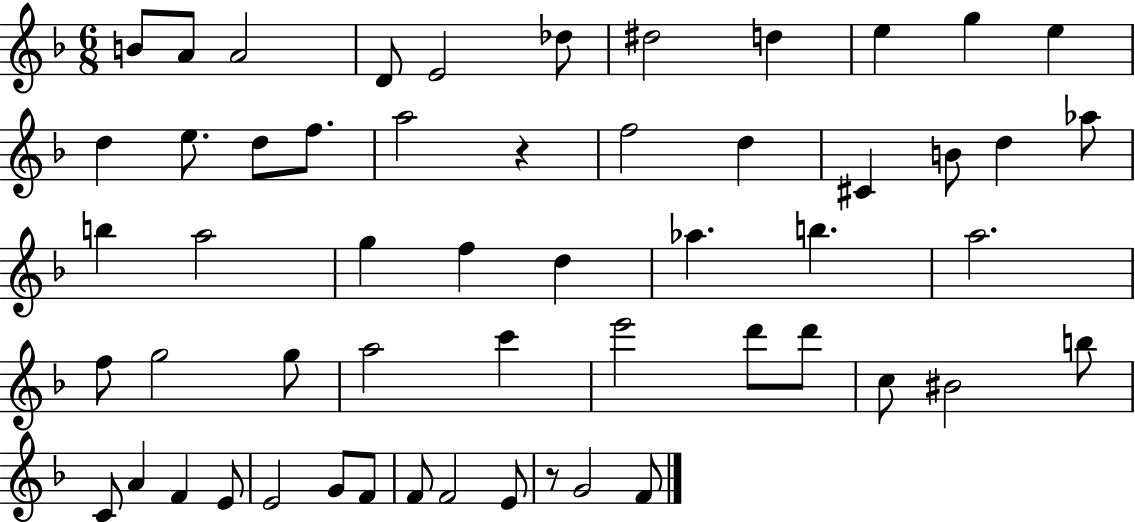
{
  \clef treble
  \numericTimeSignature
  \time 6/8
  \key f \major
  b'8 a'8 a'2 | d'8 e'2 des''8 | dis''2 d''4 | e''4 g''4 e''4 | \break d''4 e''8. d''8 f''8. | a''2 r4 | f''2 d''4 | cis'4 b'8 d''4 aes''8 | \break b''4 a''2 | g''4 f''4 d''4 | aes''4. b''4. | a''2. | \break f''8 g''2 g''8 | a''2 c'''4 | e'''2 d'''8 d'''8 | c''8 bis'2 b''8 | \break c'8 a'4 f'4 e'8 | e'2 g'8 f'8 | f'8 f'2 e'8 | r8 g'2 f'8 | \break \bar "|."
}